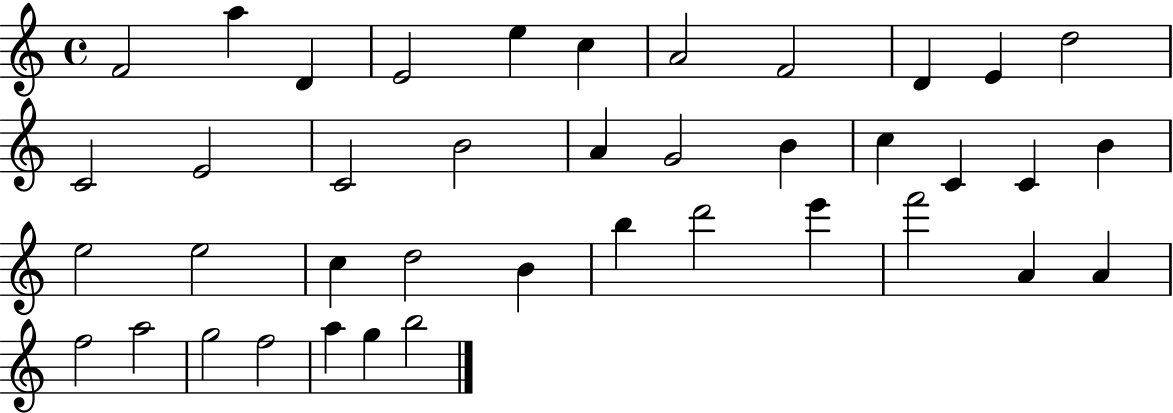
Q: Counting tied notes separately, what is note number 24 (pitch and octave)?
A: E5